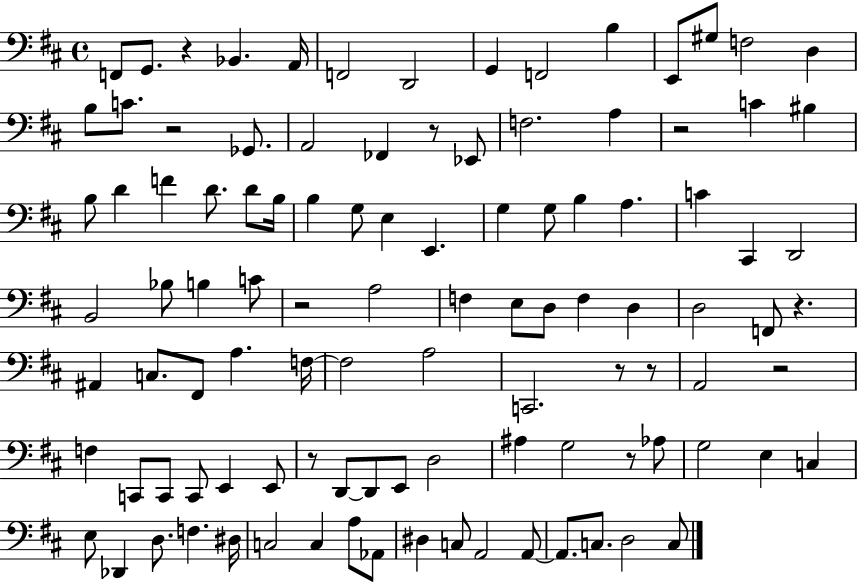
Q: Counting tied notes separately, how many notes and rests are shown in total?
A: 105